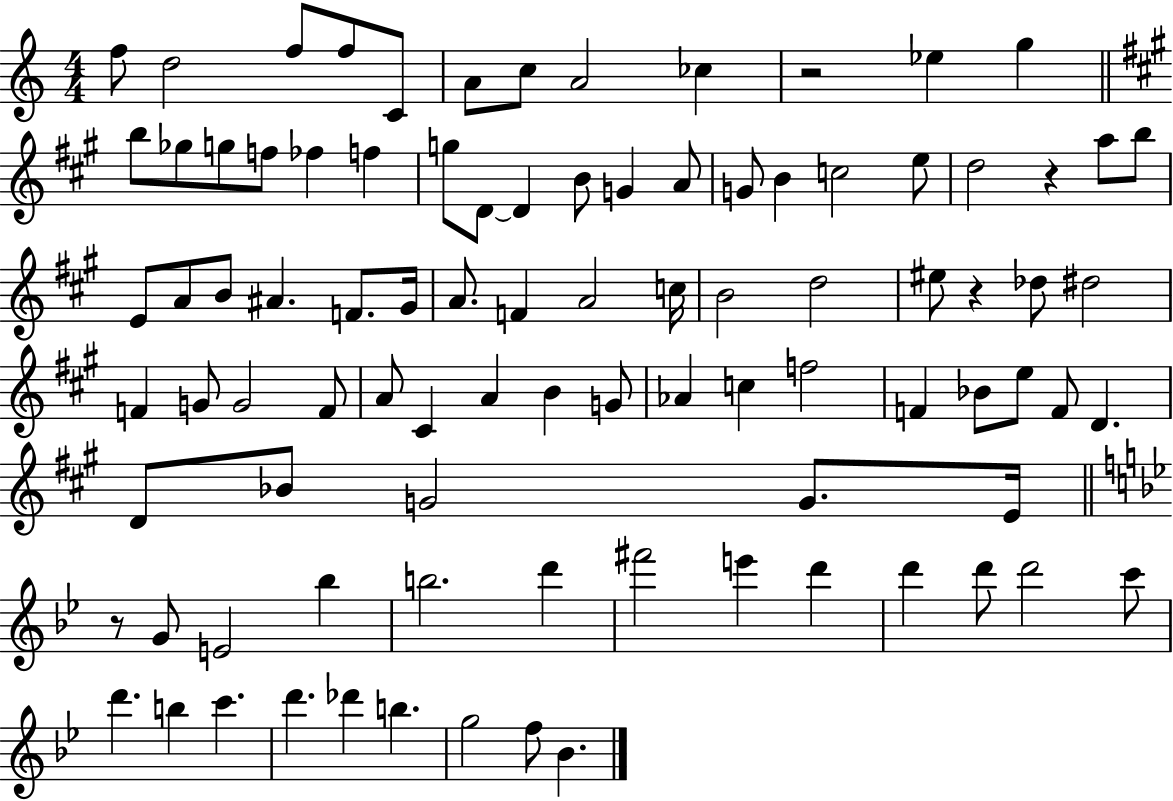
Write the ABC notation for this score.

X:1
T:
M:4/4
L:1/8
K:C
f d4 f f C | A c A4 _c2 | z4 _e2 g2 ||
K:A
b _g =g =f _f2 =f2 | =g D- D2 B =G2 A | =G B2 =c4 e | d4 z2 a b |
E A B ^A3 =F3/2 G/2 | A3/2 =F2 A4 =c/2 | B4 d4 | ^e z2 _d ^d4 |
=F2 =G =G4 =F | A C2 A2 B2 =G | _A2 =c2 =f4 | =F2 _B e =F D3 |
D _B =G4 =G3/2 E/2 ||
K:Gm
z G =E4 b2 | =b6 d'2 | ^f'4 =e'2 d'2 | d'2 d' d'4 c' |
d'3 =b2 c'3 | d'3 _d'2 =b3 | g4 f B3 |]